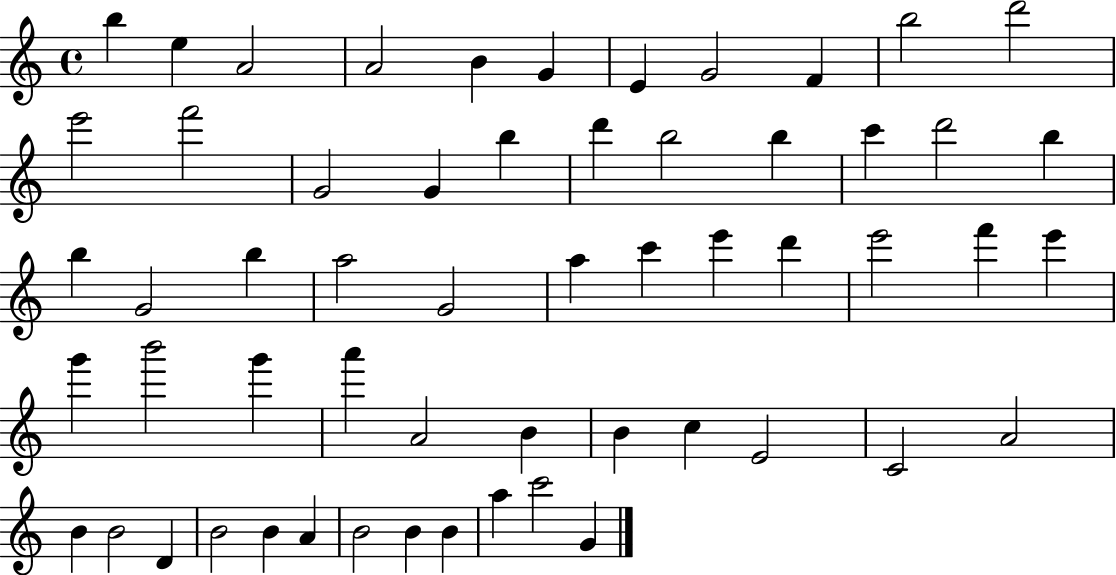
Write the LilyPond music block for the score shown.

{
  \clef treble
  \time 4/4
  \defaultTimeSignature
  \key c \major
  b''4 e''4 a'2 | a'2 b'4 g'4 | e'4 g'2 f'4 | b''2 d'''2 | \break e'''2 f'''2 | g'2 g'4 b''4 | d'''4 b''2 b''4 | c'''4 d'''2 b''4 | \break b''4 g'2 b''4 | a''2 g'2 | a''4 c'''4 e'''4 d'''4 | e'''2 f'''4 e'''4 | \break g'''4 b'''2 g'''4 | a'''4 a'2 b'4 | b'4 c''4 e'2 | c'2 a'2 | \break b'4 b'2 d'4 | b'2 b'4 a'4 | b'2 b'4 b'4 | a''4 c'''2 g'4 | \break \bar "|."
}